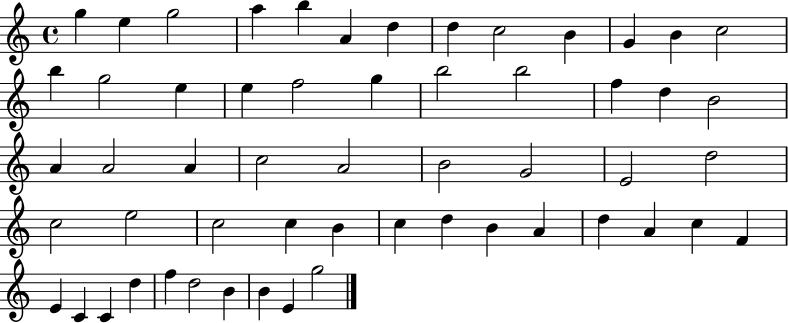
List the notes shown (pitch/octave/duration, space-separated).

G5/q E5/q G5/h A5/q B5/q A4/q D5/q D5/q C5/h B4/q G4/q B4/q C5/h B5/q G5/h E5/q E5/q F5/h G5/q B5/h B5/h F5/q D5/q B4/h A4/q A4/h A4/q C5/h A4/h B4/h G4/h E4/h D5/h C5/h E5/h C5/h C5/q B4/q C5/q D5/q B4/q A4/q D5/q A4/q C5/q F4/q E4/q C4/q C4/q D5/q F5/q D5/h B4/q B4/q E4/q G5/h